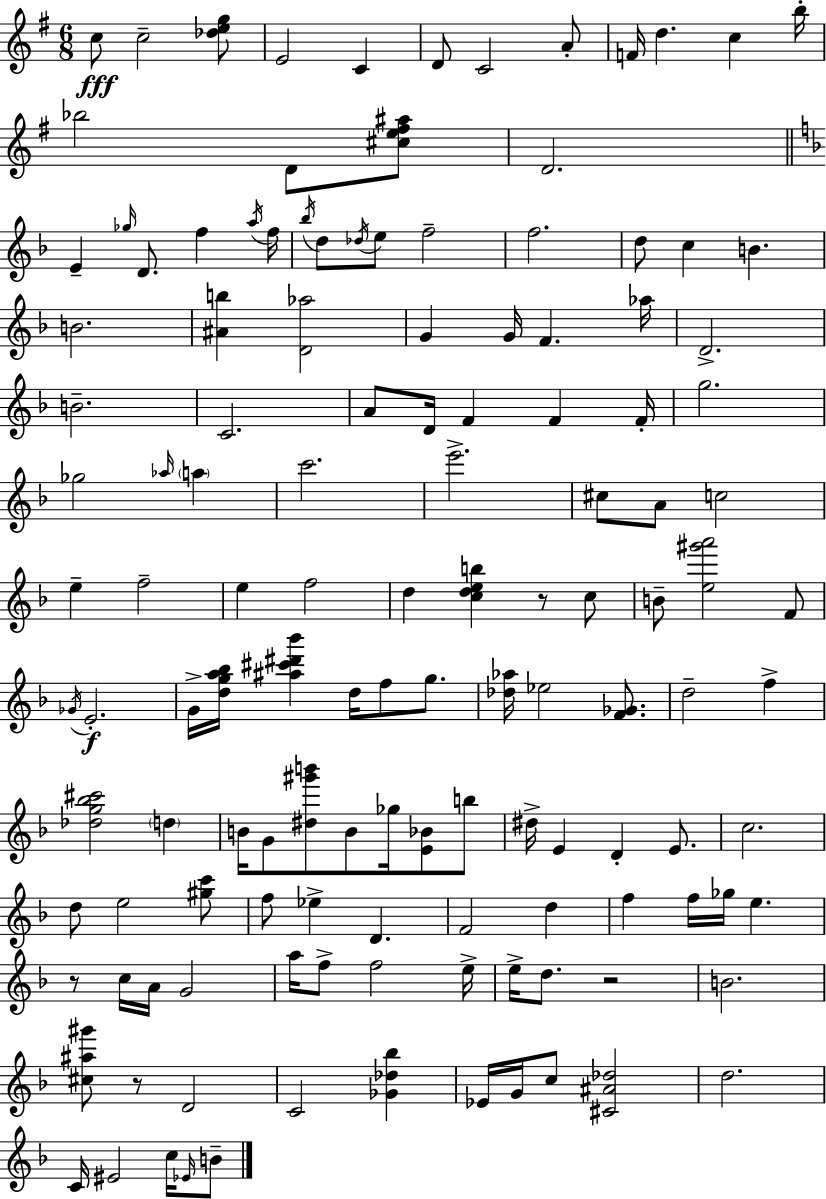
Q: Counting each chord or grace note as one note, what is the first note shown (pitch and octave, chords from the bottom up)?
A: C5